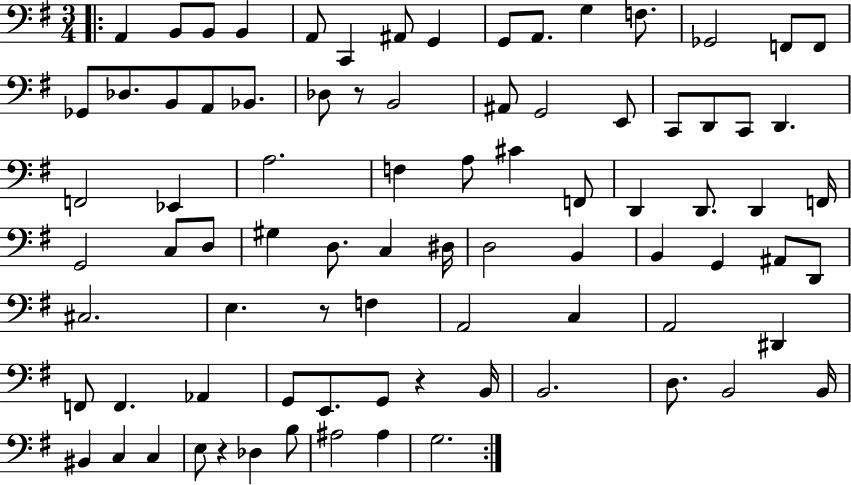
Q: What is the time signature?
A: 3/4